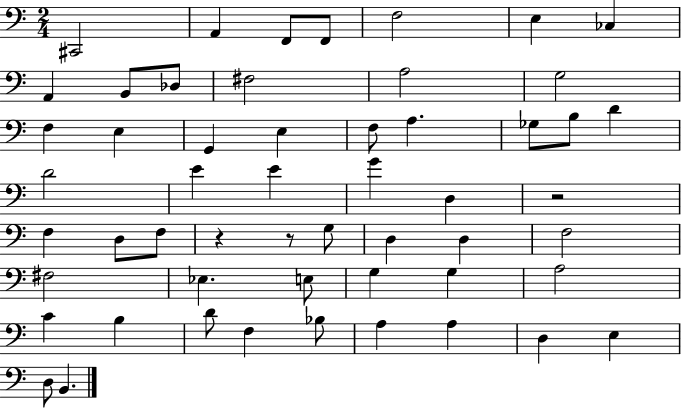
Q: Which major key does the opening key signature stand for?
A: C major